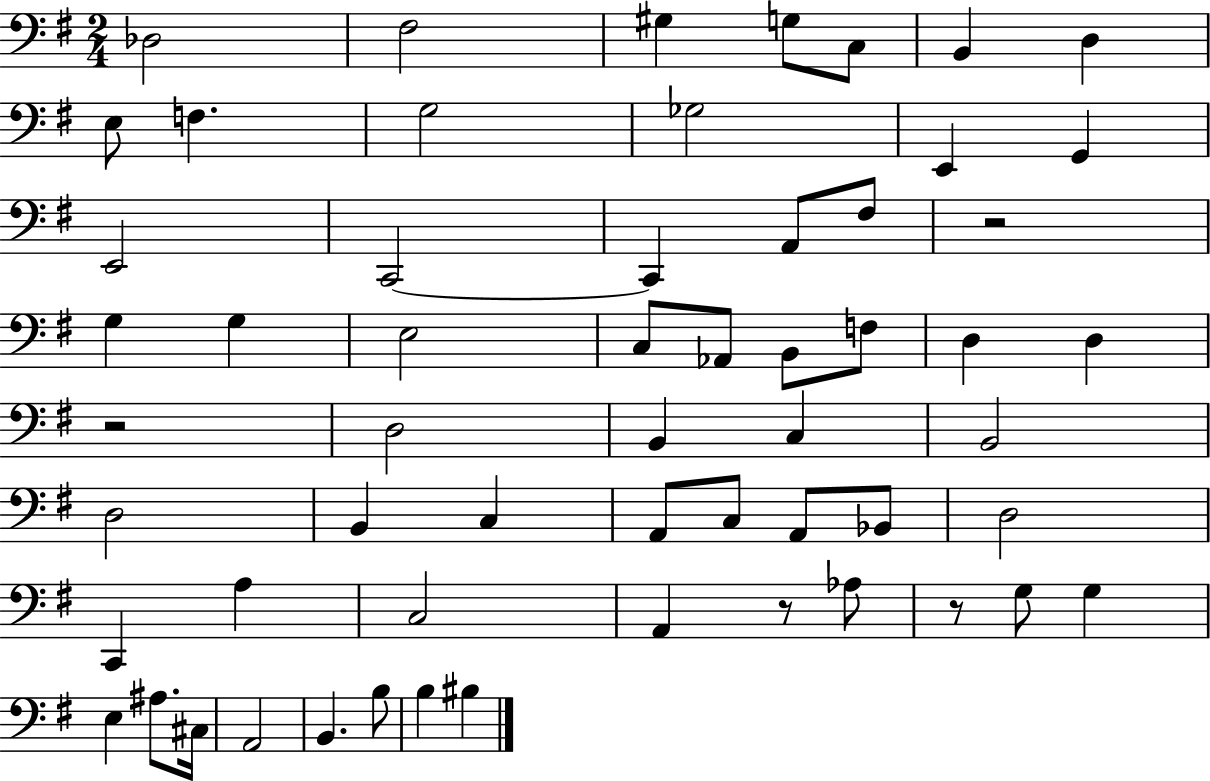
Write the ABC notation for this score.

X:1
T:
M:2/4
L:1/8
K:G clef=bass
_D,4 | F,4 | ^G,2 =G, C, | B,,2 D,2 |
E, =F,3 | G,4 | _G,4 | E,,2 G,,2 |
E,,4 | C,,4- | C,,2 A,, F, | z4 |
G,2 G,2 | E,4 | C, _A,, B,, =F, | D,2 D,2 |
z4 | D,4 | B,,2 C,2 | B,,4 |
D,4 | B,,2 C,2 | A,, C, A,, _B,, | D,4 |
C,,2 A,2 | C,4 | A,,2 z _A, | z G, G,2 |
E,2 ^A,3/2 ^C,/2 | A,,4 | B,,3 B, | B,2 ^B,2 |]